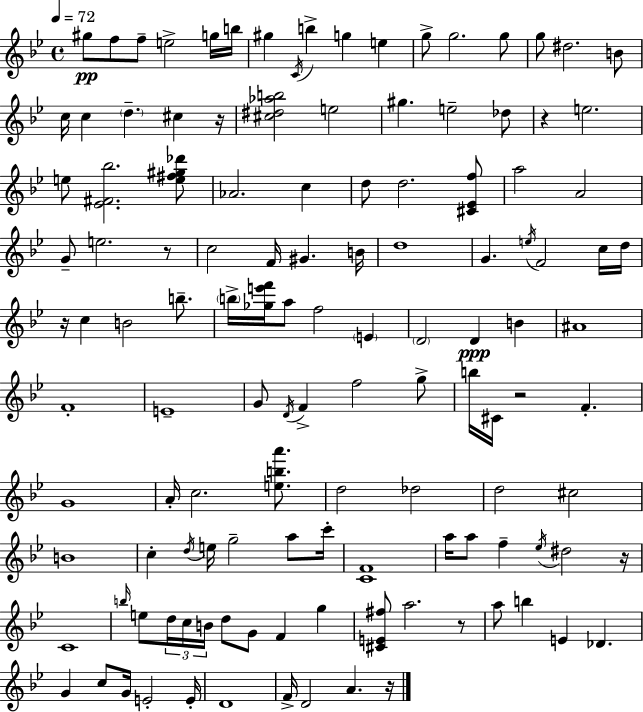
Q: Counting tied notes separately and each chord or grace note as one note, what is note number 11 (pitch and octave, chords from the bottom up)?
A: E5